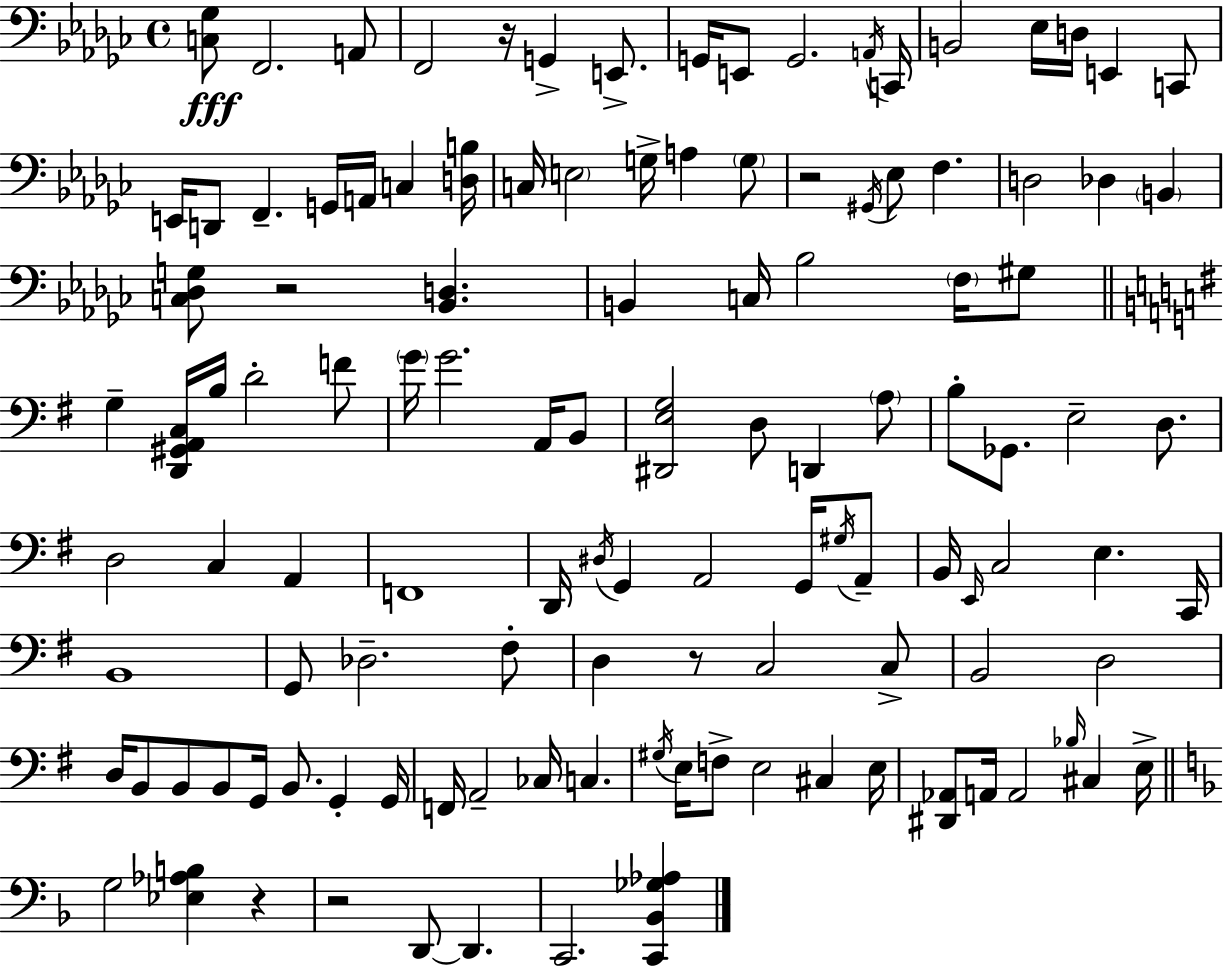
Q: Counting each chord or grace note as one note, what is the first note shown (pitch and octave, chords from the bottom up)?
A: [C3,Gb3]